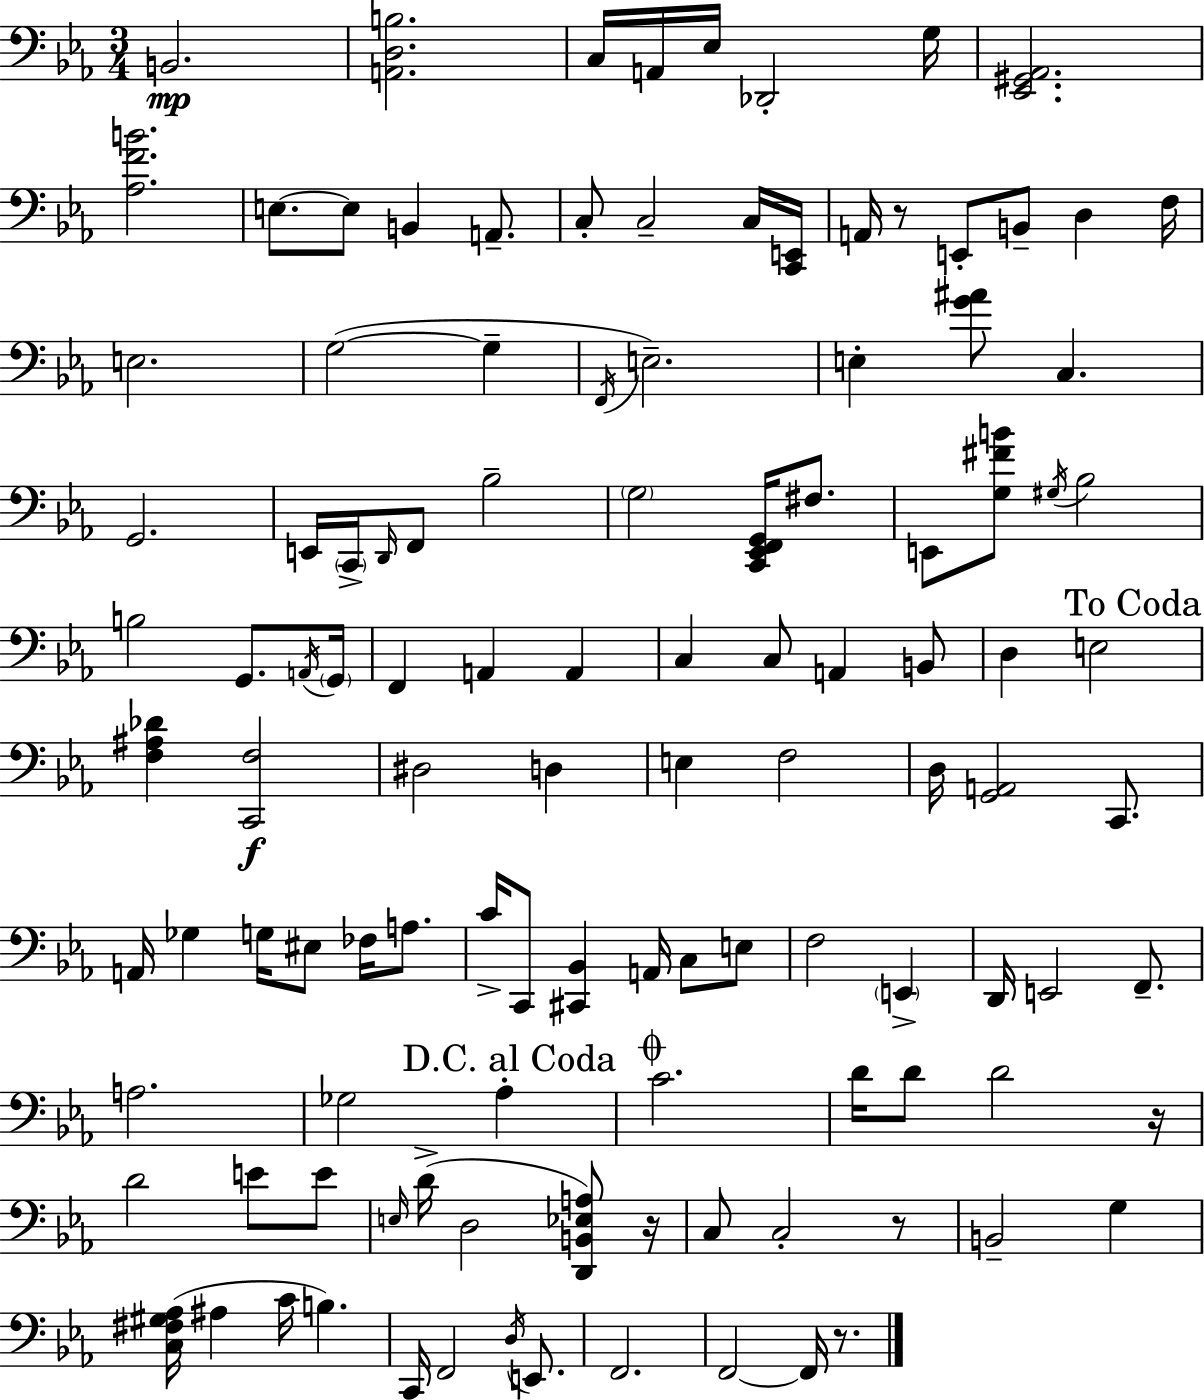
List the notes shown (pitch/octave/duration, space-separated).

B2/h. [A2,D3,B3]/h. C3/s A2/s Eb3/s Db2/h G3/s [Eb2,G#2,Ab2]/h. [Ab3,F4,B4]/h. E3/e. E3/e B2/q A2/e. C3/e C3/h C3/s [C2,E2]/s A2/s R/e E2/e B2/e D3/q F3/s E3/h. G3/h G3/q {F2/s} E3/h. E3/q [G4,A#4]/e C3/q. G2/h. E2/s C2/s {D2/s} F2/e Bb3/h G3/h [C2,Eb2,F2,G2]/s F#3/e. E2/e [G3,F#4,B4]/e {G#3/s} Bb3/h B3/h G2/e. {A2/s} G2/s F2/q A2/q A2/q C3/q C3/e A2/q B2/e D3/q E3/h [F3,A#3,Db4]/q [C2,F3]/h D#3/h D3/q E3/q F3/h D3/s [G2,A2]/h C2/e. A2/s Gb3/q G3/s E#3/e Fb3/s A3/e. C4/s C2/e [C#2,Bb2]/q A2/s C3/e E3/e F3/h E2/q D2/s E2/h F2/e. A3/h. Gb3/h Ab3/q C4/h. D4/s D4/e D4/h R/s D4/h E4/e E4/e {E3/s} D4/s D3/h [D2,B2,Eb3,A3]/e R/s C3/e C3/h R/e B2/h G3/q [C3,F#3,G#3,Ab3]/s A#3/q C4/s B3/q. C2/s F2/h {D3/s} E2/e. F2/h. F2/h F2/s R/e.